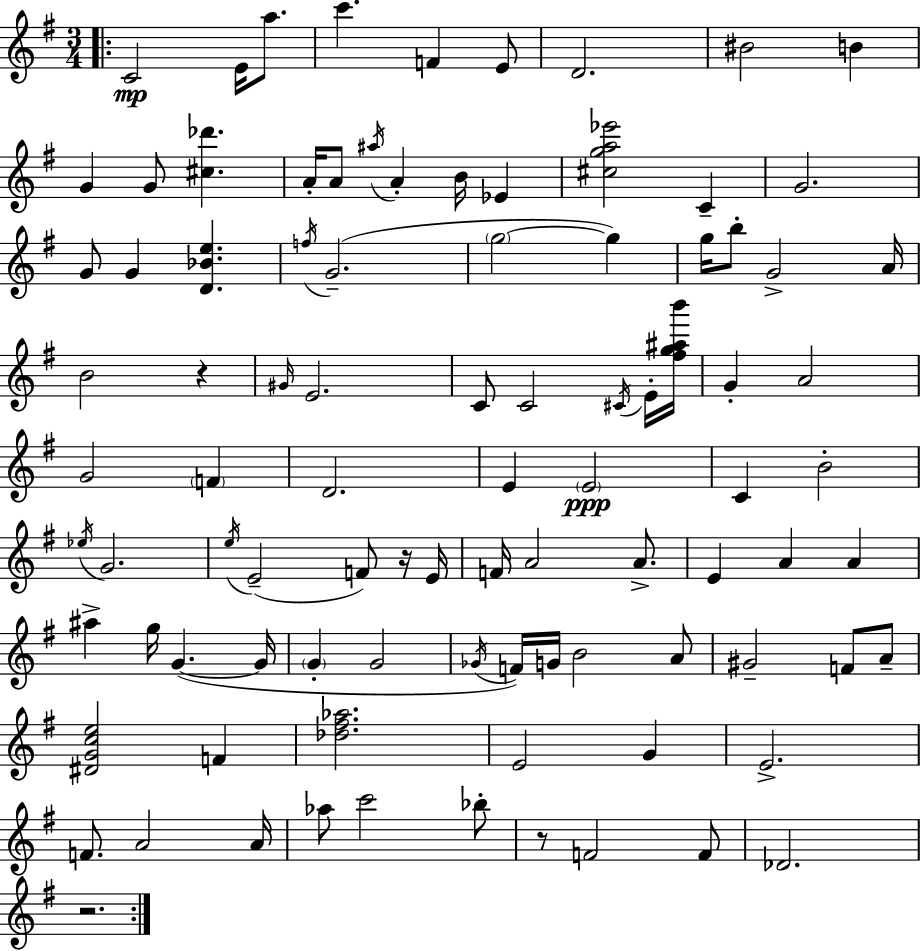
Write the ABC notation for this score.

X:1
T:
M:3/4
L:1/8
K:Em
|: !mp!C4 E/2 a3/2 | c'3 =F2 E | D6 | ^B4 =B2 |
G2 G [^c_d']3 | .A/2 A {/^a/2} .=A2 B/2 _E2 | [^cga_e']4 !tenuto!=C2 | G6 |
G G2 [D_Be]3 | {/=f/2} (!tenuto!G6 | g4- g2) | g/2 .b !accent!G4 A/2 |
B4 z2 | {^G/2} E6 | C C4 {/^C/2} .E/2 [fg^ab']/2 | .G2 A4 |
G4 =F2 | D6 | E2 !ppp!E4 | C2 .B4 |
{/_e/2} G6 | {/e/2} (!tenuto!E4 =F) z/2 E/2 | =F/2 A4 !accent!A3/2 | E2 A2 A2 |
!accent!^a2 g/2 (G3- G/2 | .G2 G4 | {/_G/2} =F/2) =G/2 B4 A | !tenuto!^G4 =F !tenuto!A |
[^DGce]4 =F2 | [_df_a]6 | E4 G2 | !accent!E6 |
=F3/2 A4 A/2 | _a c'4 ._b | z =F4 =F | _D6 |
z6 :|